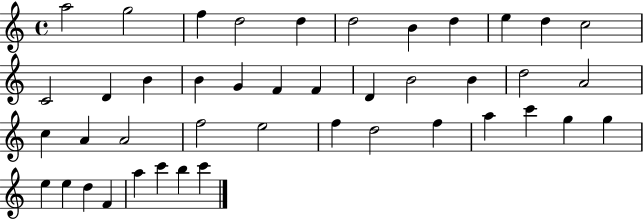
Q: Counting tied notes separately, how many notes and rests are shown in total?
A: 43